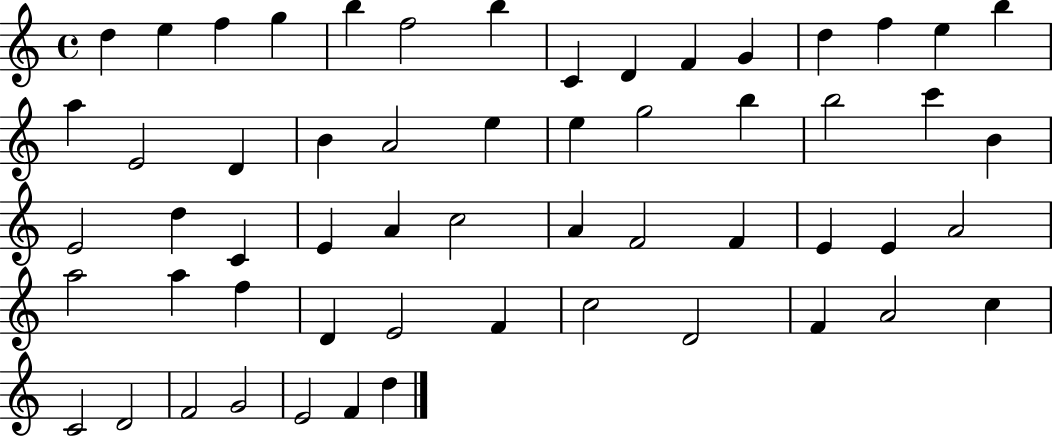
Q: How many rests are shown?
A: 0